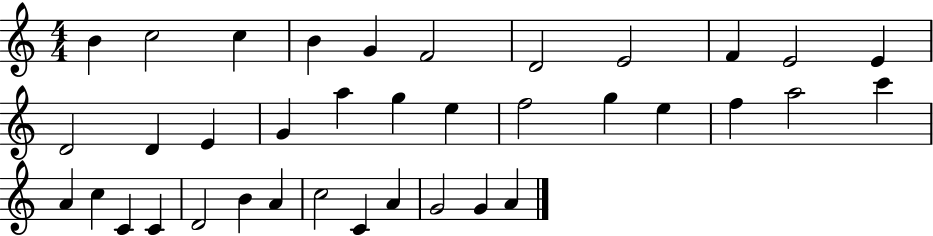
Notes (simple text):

B4/q C5/h C5/q B4/q G4/q F4/h D4/h E4/h F4/q E4/h E4/q D4/h D4/q E4/q G4/q A5/q G5/q E5/q F5/h G5/q E5/q F5/q A5/h C6/q A4/q C5/q C4/q C4/q D4/h B4/q A4/q C5/h C4/q A4/q G4/h G4/q A4/q